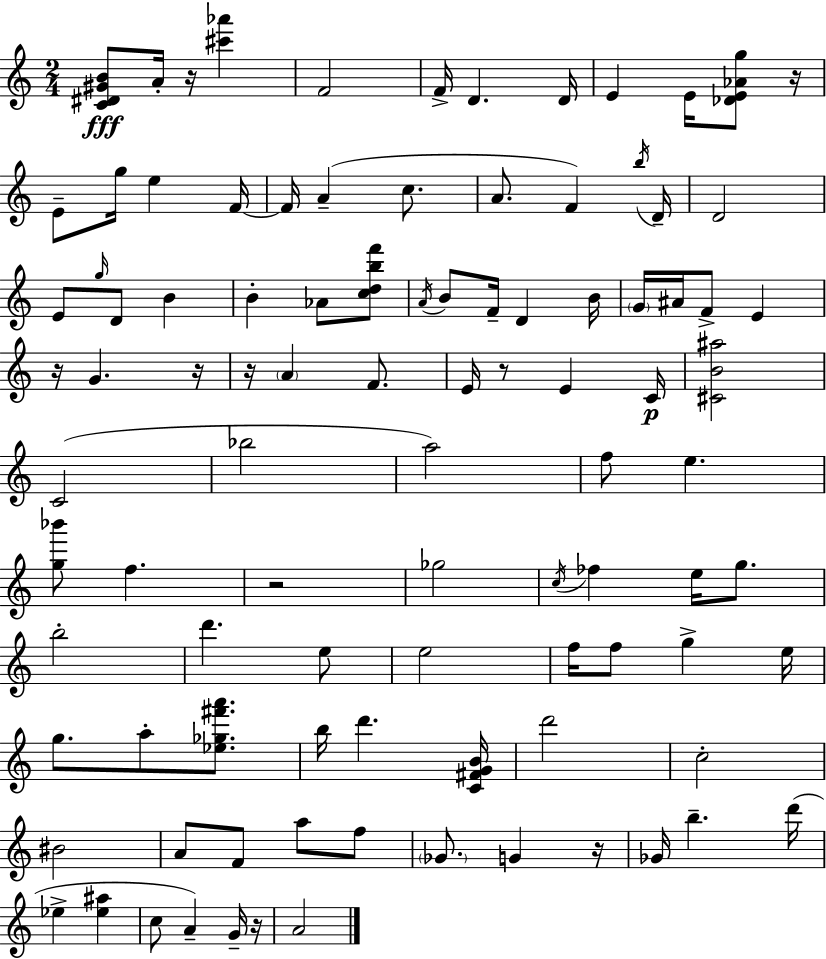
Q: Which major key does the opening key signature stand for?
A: C major